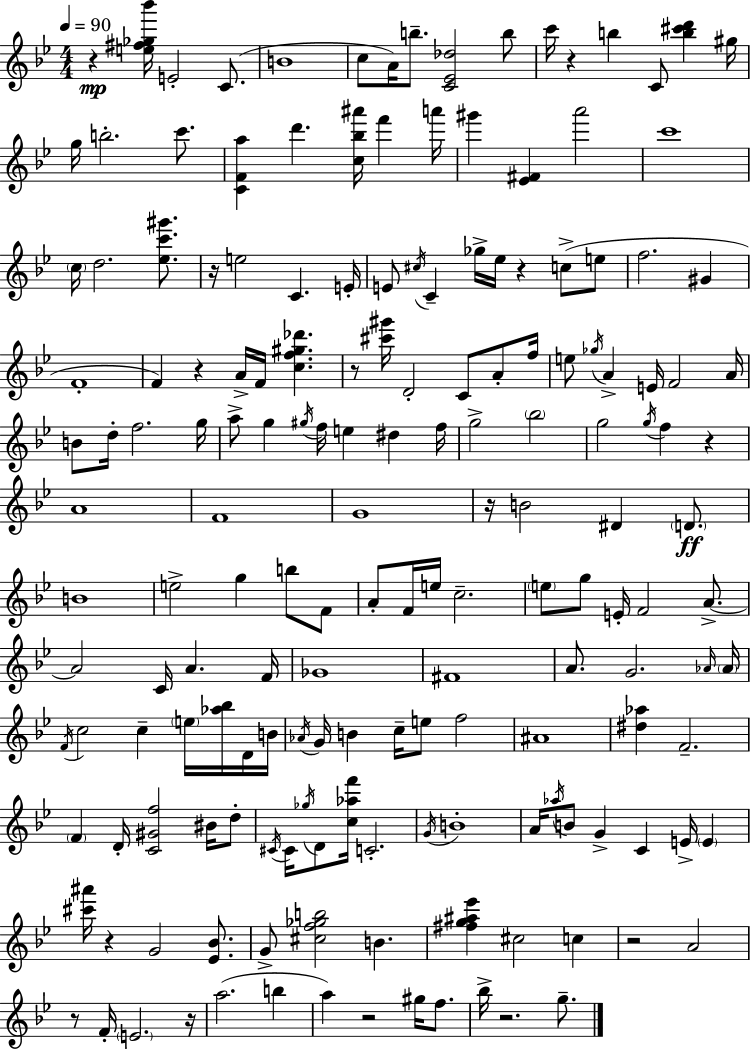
R/q [E5,F#5,Gb5,Bb6]/s E4/h C4/e. B4/w C5/e A4/s B5/e. [C4,Eb4,Db5]/h B5/e C6/s R/q B5/q C4/e [B5,C#6,D6]/q G#5/s G5/s B5/h. C6/e. [C4,F4,A5]/q D6/q. [C5,Bb5,A#6]/s F6/q A6/s G#6/q [Eb4,F#4]/q A6/h C6/w C5/s D5/h. [Eb5,C6,G#6]/e. R/s E5/h C4/q. E4/s E4/e {C#5/s} C4/q Gb5/s Eb5/s R/q C5/e E5/e F5/h. G#4/q F4/w F4/q R/q A4/s F4/s [C5,F5,G#5,Db6]/q. R/e [C#6,G#6]/s D4/h C4/e A4/e F5/s E5/e {Gb5/s} A4/q E4/s F4/h A4/s B4/e D5/s F5/h. G5/s A5/e G5/q {G#5/s} F5/s E5/q D#5/q F5/s G5/h Bb5/h G5/h {G5/s} F5/q R/q A4/w F4/w G4/w R/s B4/h D#4/q D4/e. B4/w E5/h G5/q B5/e F4/e A4/e F4/s E5/s C5/h. E5/e G5/e E4/s F4/h A4/e. A4/h C4/s A4/q. F4/s Gb4/w F#4/w A4/e. G4/h. {Ab4/s} Ab4/s {F4/s} C5/h C5/q E5/s [Ab5,Bb5]/s D4/s B4/s {Ab4/s} G4/s B4/q C5/s E5/e F5/h A#4/w [D#5,Ab5]/q F4/h. F4/q D4/s [C4,G#4,F5]/h B#4/s D5/e {C#4/s} C#4/s {Gb5/s} D4/e [C5,Ab5,F6]/s C4/h. {G4/s} B4/w A4/s {Ab5/s} B4/e G4/q C4/q E4/s E4/q [C#6,A#6]/s R/q G4/h [Eb4,Bb4]/e. G4/e [C#5,F5,Gb5,B5]/h B4/q. [F#5,G5,A#5,Eb6]/q C#5/h C5/q R/h A4/h R/e F4/s E4/h. R/s A5/h. B5/q A5/q R/h G#5/s F5/e. Bb5/s R/h. G5/e.